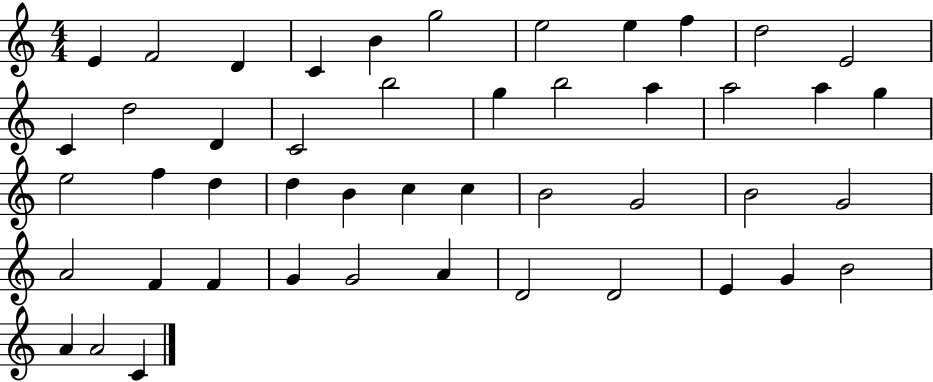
X:1
T:
M:4/4
L:1/8
K:C
E2 F4 D2 | C2 B2 g4 | e4 e2 f2 | d4 E4 |
C2 d4 D2 | C4 b4 | g2 b4 a2 | a4 a2 g2 |
e4 f2 d2 | d2 B2 c2 c2 | B4 G4 | B4 G4 |
A4 F2 F2 | G2 G4 A2 | D4 D4 | E2 G2 B4 |
A2 A4 C2 |]